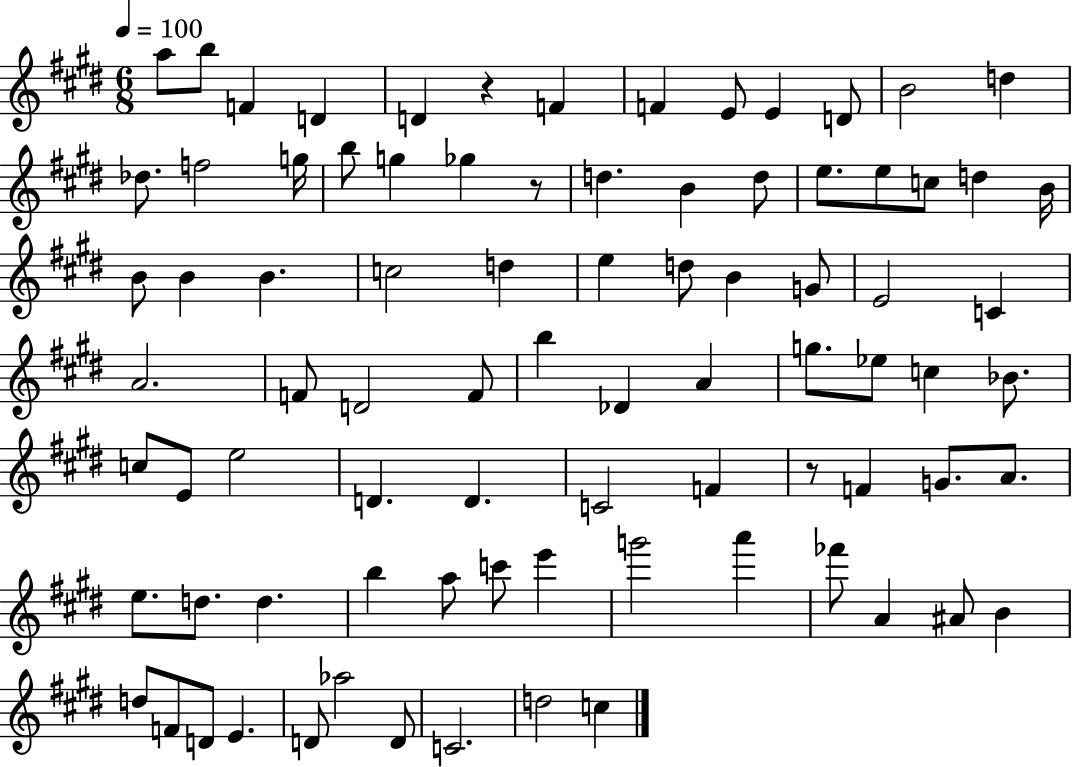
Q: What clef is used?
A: treble